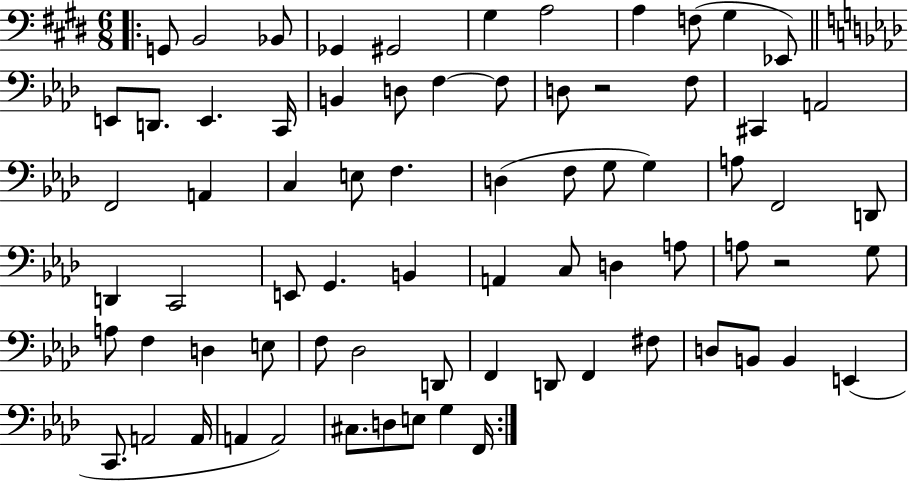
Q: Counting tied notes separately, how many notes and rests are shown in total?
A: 73